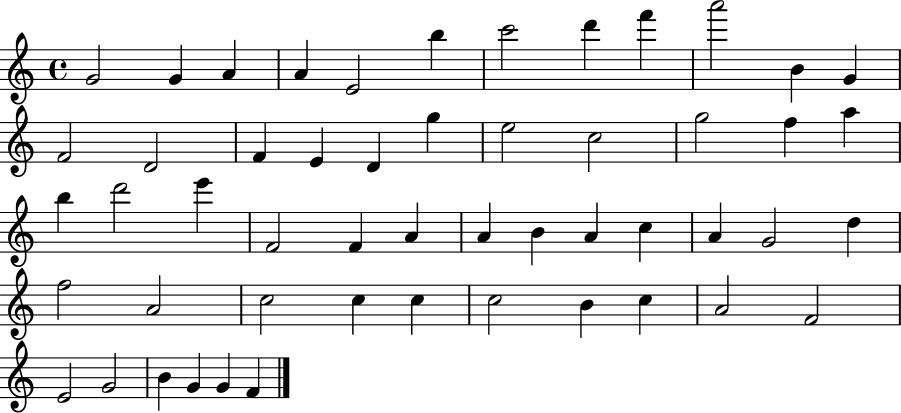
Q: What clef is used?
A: treble